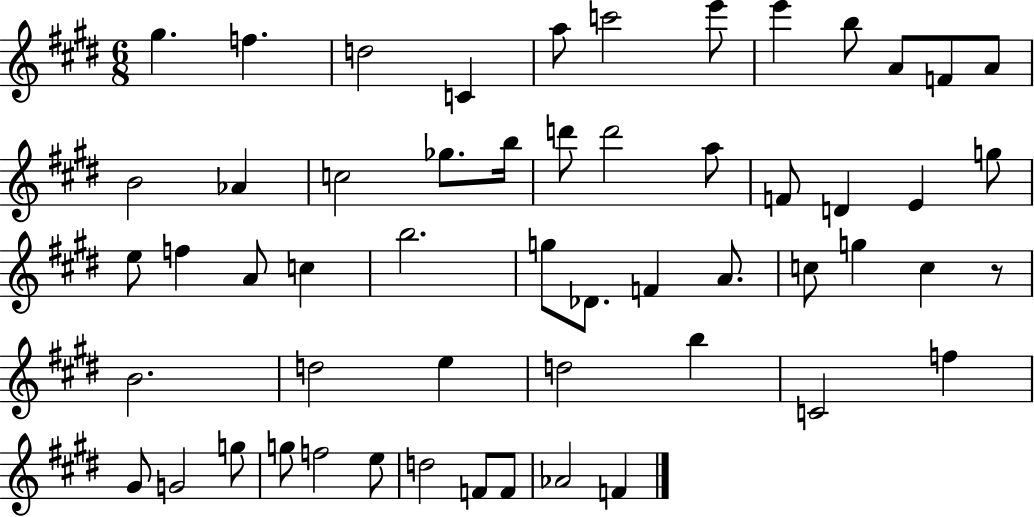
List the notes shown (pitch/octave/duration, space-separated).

G#5/q. F5/q. D5/h C4/q A5/e C6/h E6/e E6/q B5/e A4/e F4/e A4/e B4/h Ab4/q C5/h Gb5/e. B5/s D6/e D6/h A5/e F4/e D4/q E4/q G5/e E5/e F5/q A4/e C5/q B5/h. G5/e Db4/e. F4/q A4/e. C5/e G5/q C5/q R/e B4/h. D5/h E5/q D5/h B5/q C4/h F5/q G#4/e G4/h G5/e G5/e F5/h E5/e D5/h F4/e F4/e Ab4/h F4/q